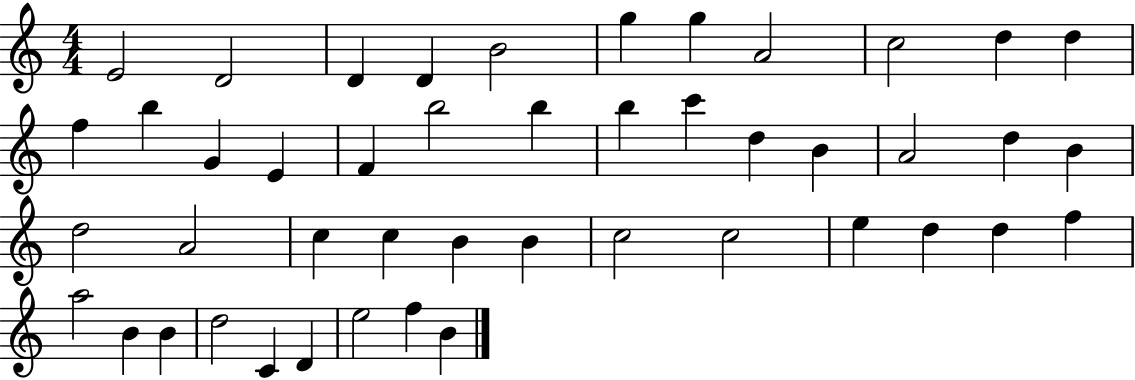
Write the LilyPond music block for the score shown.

{
  \clef treble
  \numericTimeSignature
  \time 4/4
  \key c \major
  e'2 d'2 | d'4 d'4 b'2 | g''4 g''4 a'2 | c''2 d''4 d''4 | \break f''4 b''4 g'4 e'4 | f'4 b''2 b''4 | b''4 c'''4 d''4 b'4 | a'2 d''4 b'4 | \break d''2 a'2 | c''4 c''4 b'4 b'4 | c''2 c''2 | e''4 d''4 d''4 f''4 | \break a''2 b'4 b'4 | d''2 c'4 d'4 | e''2 f''4 b'4 | \bar "|."
}